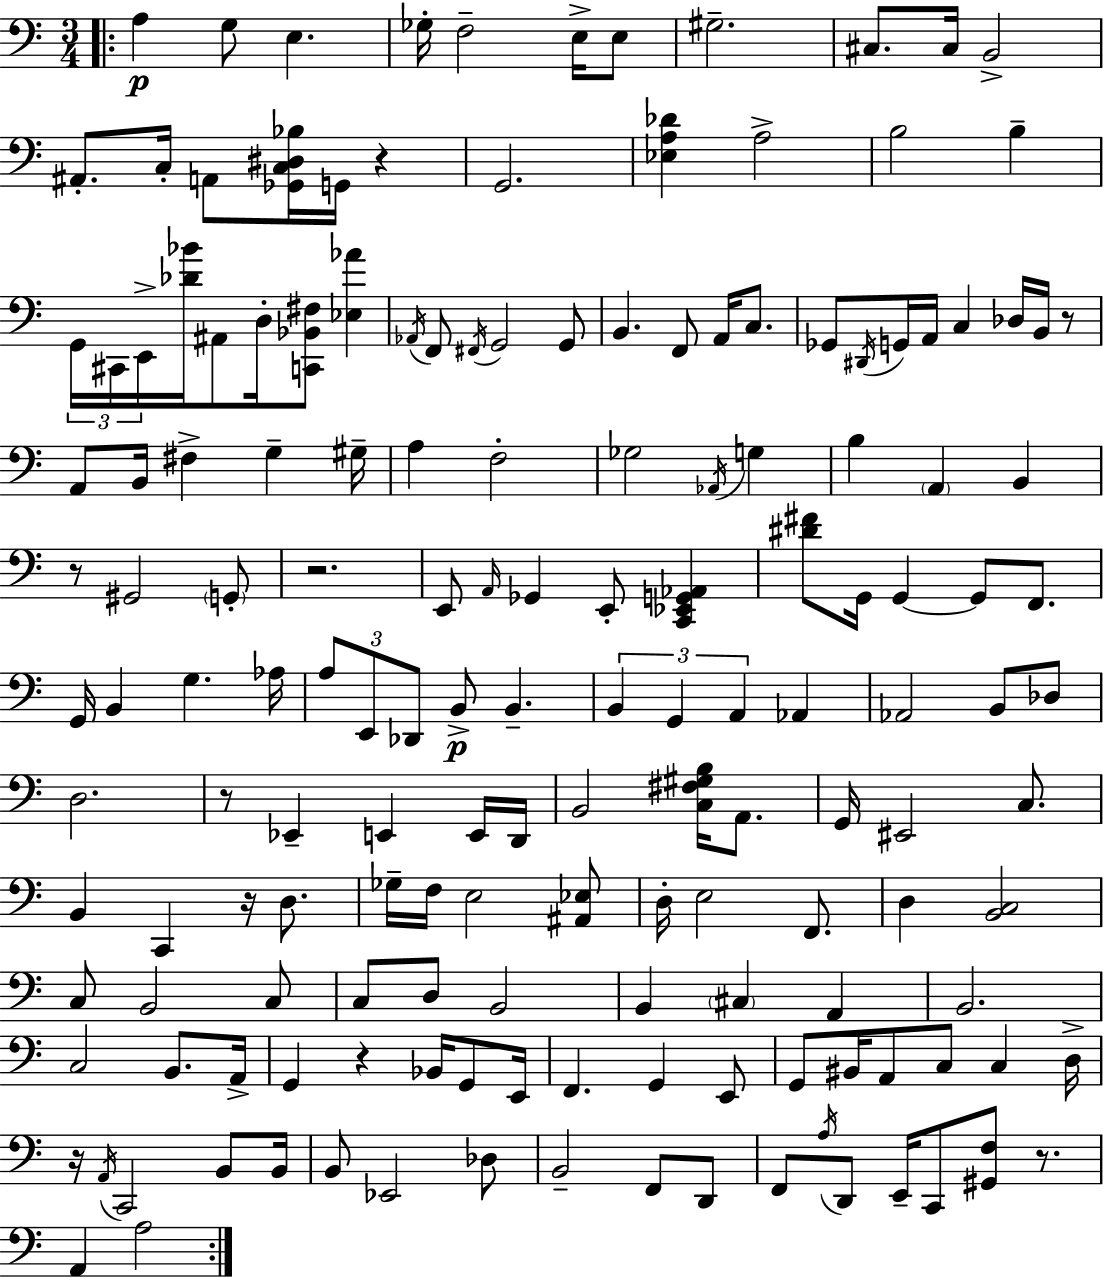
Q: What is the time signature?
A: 3/4